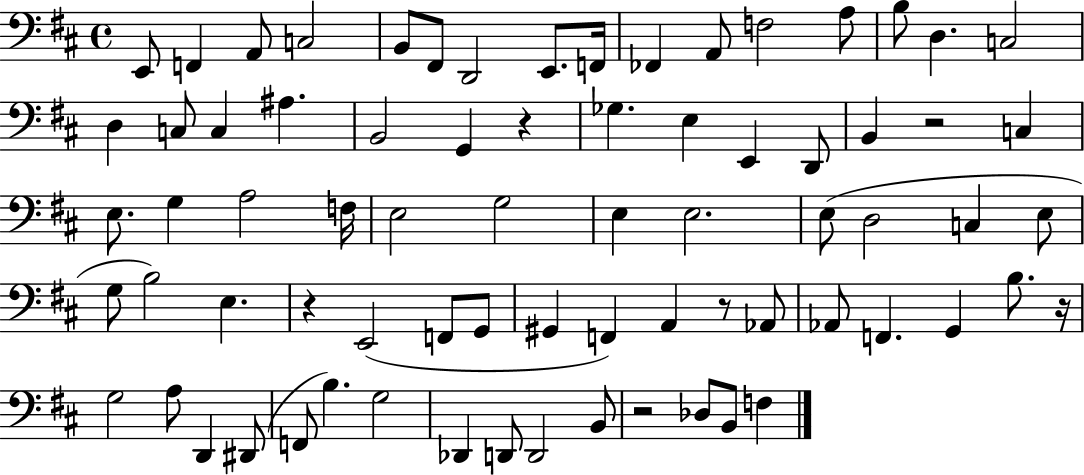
E2/e F2/q A2/e C3/h B2/e F#2/e D2/h E2/e. F2/s Fb2/q A2/e F3/h A3/e B3/e D3/q. C3/h D3/q C3/e C3/q A#3/q. B2/h G2/q R/q Gb3/q. E3/q E2/q D2/e B2/q R/h C3/q E3/e. G3/q A3/h F3/s E3/h G3/h E3/q E3/h. E3/e D3/h C3/q E3/e G3/e B3/h E3/q. R/q E2/h F2/e G2/e G#2/q F2/q A2/q R/e Ab2/e Ab2/e F2/q. G2/q B3/e. R/s G3/h A3/e D2/q D#2/e F2/e B3/q. G3/h Db2/q D2/e D2/h B2/e R/h Db3/e B2/e F3/q